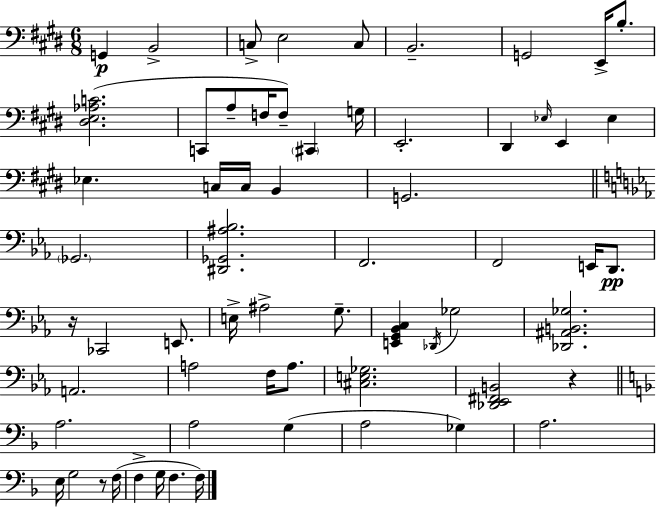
{
  \clef bass
  \numericTimeSignature
  \time 6/8
  \key e \major
  g,4\p b,2-> | c8-> e2 c8 | b,2.-- | g,2 e,16-> b8.-. | \break <dis e aes c'>2.( | c,8 a8-- f16 f8--) \parenthesize cis,4 g16 | e,2.-. | dis,4 \grace { ees16 } e,4 ees4 | \break ees4. c16 c16 b,4 | g,2. | \bar "||" \break \key ees \major \parenthesize ges,2. | <dis, ges, ais bes>2. | f,2. | f,2 e,16 d,8.\pp | \break r16 ces,2 e,8. | e16-> ais2-> g8.-- | <e, g, bes, c>4 \acciaccatura { des,16 } ges2 | <des, ais, b, ges>2. | \break a,2. | a2 f16 a8. | <cis e ges>2. | <des, ees, fis, b,>2 r4 | \break \bar "||" \break \key f \major a2. | a2 g4( | a2 ges4) | a2. | \break e16 g2 r8 f16( | f4-> g16 f4. f16) | \bar "|."
}